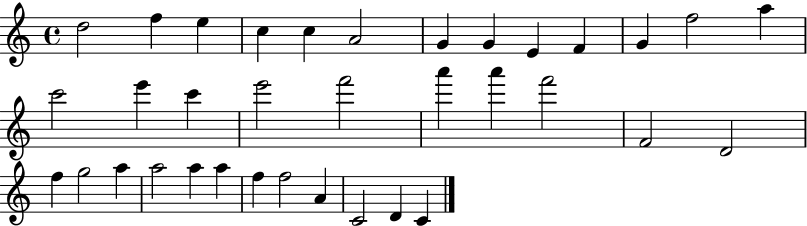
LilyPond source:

{
  \clef treble
  \time 4/4
  \defaultTimeSignature
  \key c \major
  d''2 f''4 e''4 | c''4 c''4 a'2 | g'4 g'4 e'4 f'4 | g'4 f''2 a''4 | \break c'''2 e'''4 c'''4 | e'''2 f'''2 | a'''4 a'''4 f'''2 | f'2 d'2 | \break f''4 g''2 a''4 | a''2 a''4 a''4 | f''4 f''2 a'4 | c'2 d'4 c'4 | \break \bar "|."
}